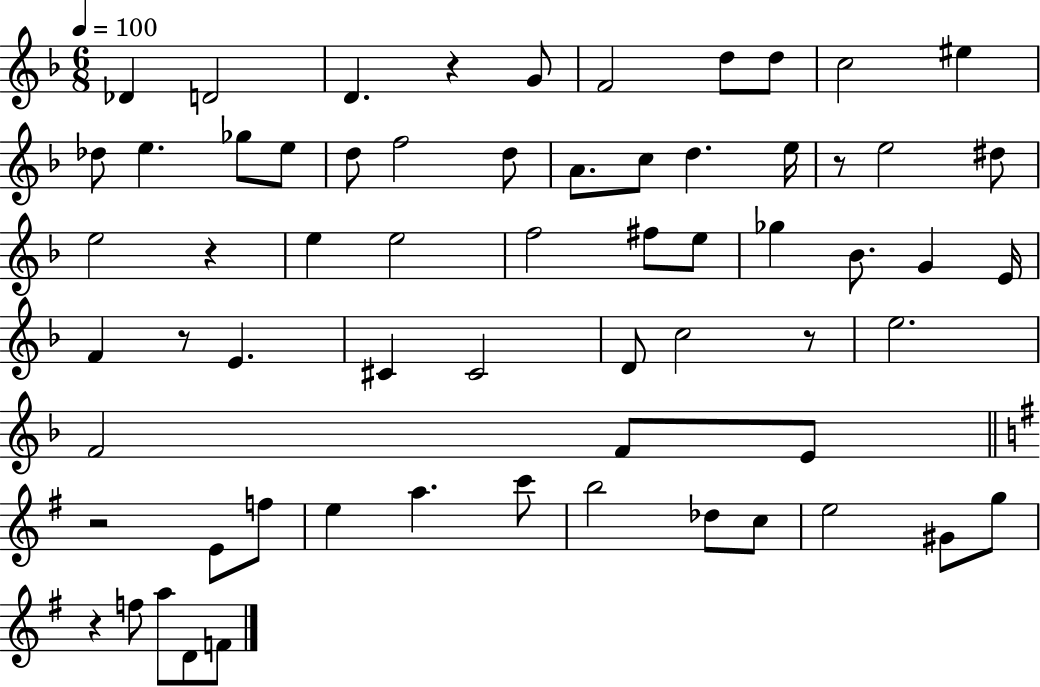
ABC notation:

X:1
T:
M:6/8
L:1/8
Q:1/4=100
K:F
_D2 =D4 | D3 z2 G | F4 d d | c4 ^e2 |
_d e3 _g e | d f4 d | A3/2 c d3 e/2 | z e4 ^d |
e4 z2 | e2 e4 | f4 ^f e | _g2 B3/2 =G2 E/2 |
F2 z E3 | ^C2 ^C4 | D c4 z | e6 |
F4 F E ||
K:Em
z4 E =f | e2 a3 c' | b4 _d c | e4 ^G =g |
z2 =f a D =F |]